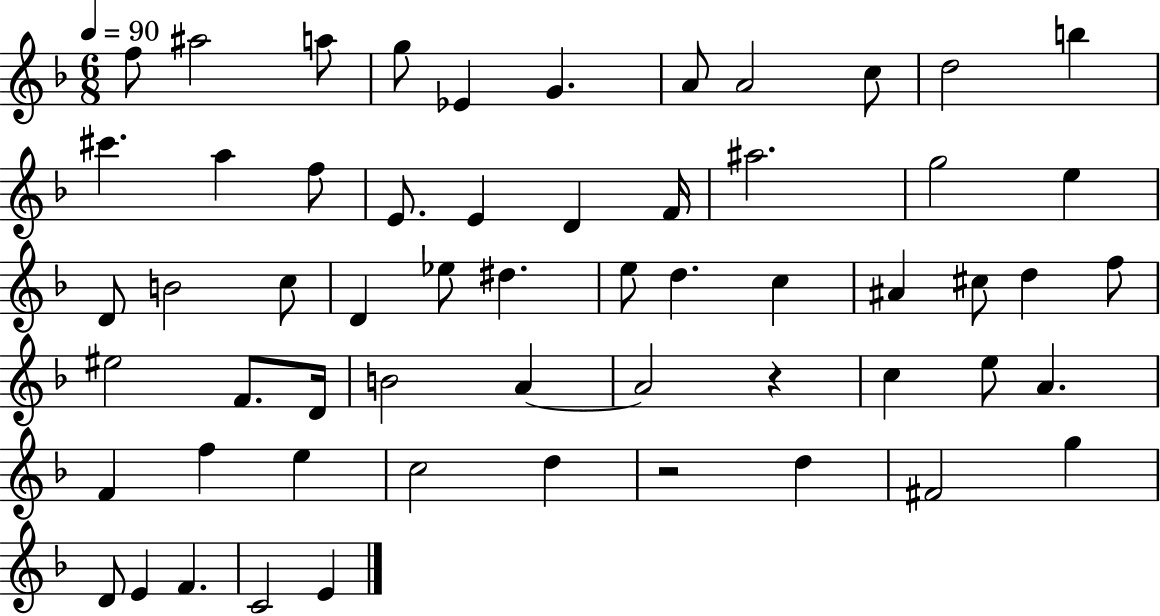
{
  \clef treble
  \numericTimeSignature
  \time 6/8
  \key f \major
  \tempo 4 = 90
  f''8 ais''2 a''8 | g''8 ees'4 g'4. | a'8 a'2 c''8 | d''2 b''4 | \break cis'''4. a''4 f''8 | e'8. e'4 d'4 f'16 | ais''2. | g''2 e''4 | \break d'8 b'2 c''8 | d'4 ees''8 dis''4. | e''8 d''4. c''4 | ais'4 cis''8 d''4 f''8 | \break eis''2 f'8. d'16 | b'2 a'4~ | a'2 r4 | c''4 e''8 a'4. | \break f'4 f''4 e''4 | c''2 d''4 | r2 d''4 | fis'2 g''4 | \break d'8 e'4 f'4. | c'2 e'4 | \bar "|."
}